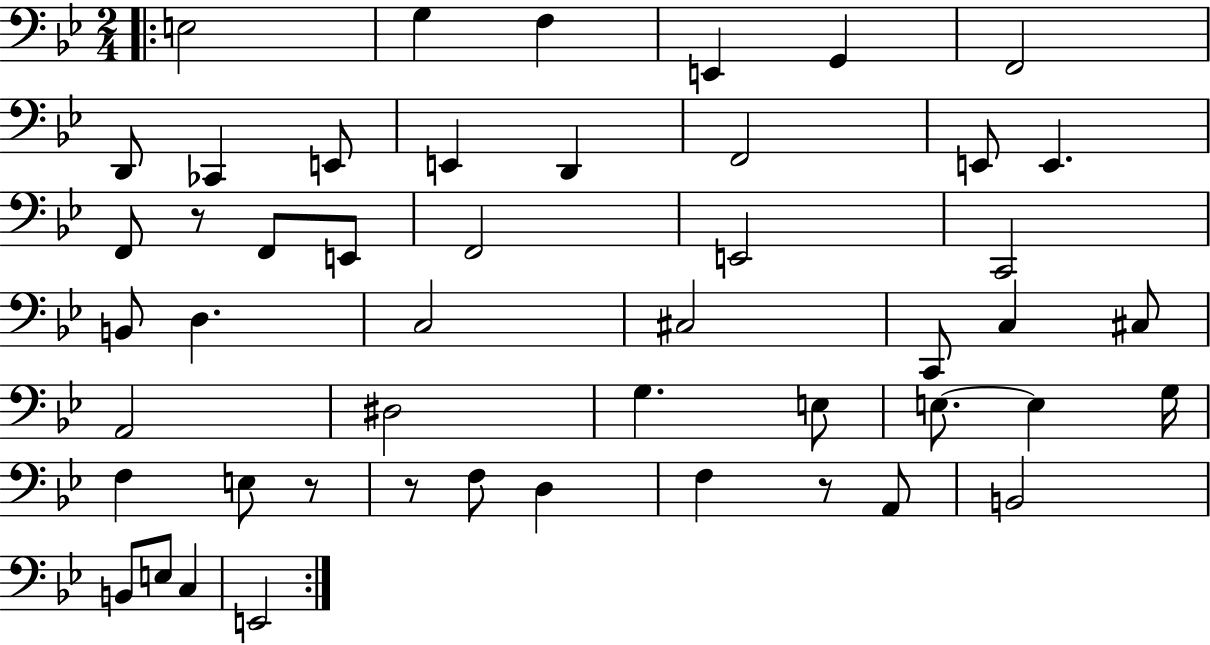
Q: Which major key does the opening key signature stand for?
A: Bb major